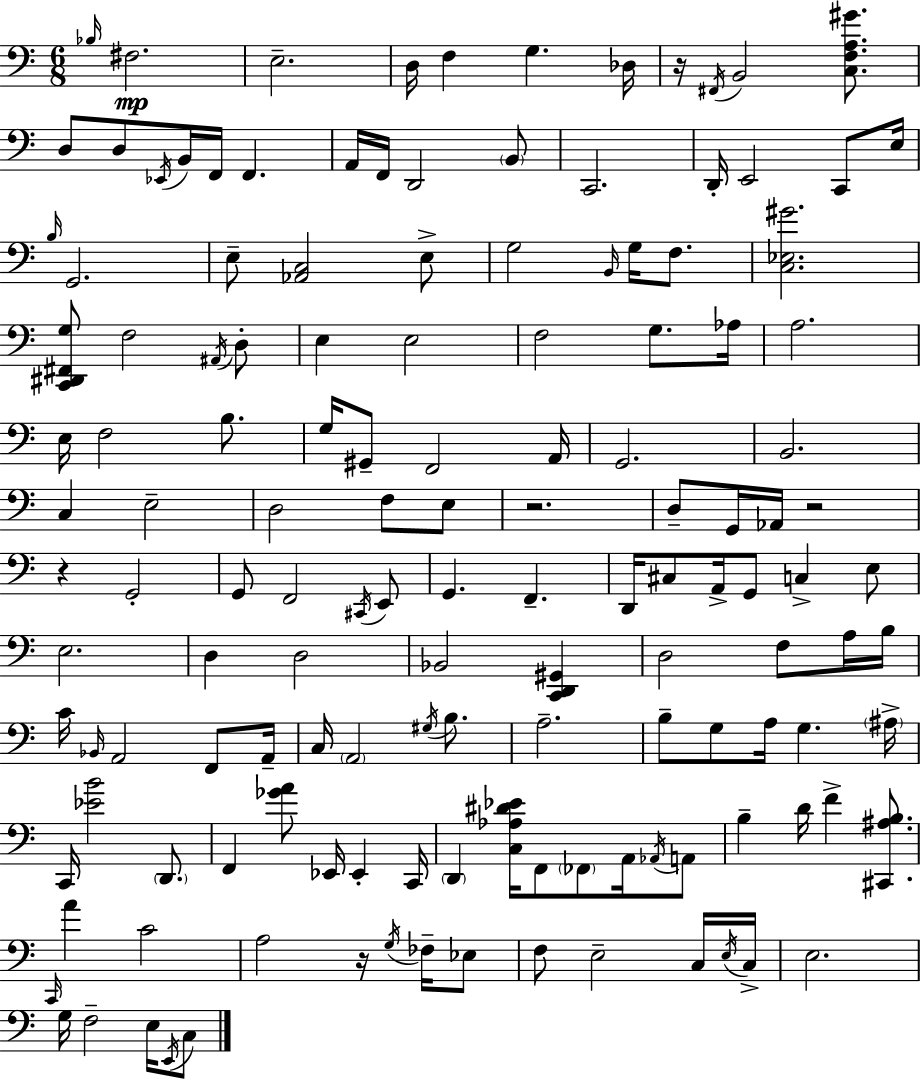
{Bb3/s} F#3/h. E3/h. D3/s F3/q G3/q. Db3/s R/s {F#2/s} B2/h [C3,F3,A3,G#4]/e. D3/e D3/e {Eb2/s} B2/s F2/s F2/q. A2/s F2/s D2/h B2/e C2/h. D2/s E2/h C2/e E3/s {B3/s} G2/h. E3/e [Ab2,C3]/h E3/e G3/h {B2/s} G3/s F3/e. [C3,Eb3,G#4]/h. [C2,D#2,F#2,G3]/e F3/h {A#2/s} D3/e E3/q E3/h F3/h G3/e. Ab3/s A3/h. E3/s F3/h B3/e. G3/s G#2/e F2/h A2/s G2/h. B2/h. C3/q E3/h D3/h F3/e E3/e R/h. D3/e G2/s Ab2/s R/h R/q G2/h G2/e F2/h {C#2/s} E2/e G2/q. F2/q. D2/s C#3/e A2/s G2/e C3/q E3/e E3/h. D3/q D3/h Bb2/h [C2,D2,G#2]/q D3/h F3/e A3/s B3/s C4/s {Bb2/s} A2/h F2/e A2/s C3/s A2/h {G#3/s} B3/e. A3/h. B3/e G3/e A3/s G3/q. A#3/s C2/s [Eb4,B4]/h D2/e. F2/q [Gb4,A4]/e Eb2/s Eb2/q C2/s D2/q [C3,Ab3,D#4,Eb4]/s F2/e Fb2/e A2/s {Ab2/s} A2/e B3/q D4/s F4/q [C#2,A#3,B3]/e. {C2/s} A4/q C4/h A3/h R/s {G3/s} Fb3/s Eb3/e F3/e E3/h C3/s {E3/s} C3/s E3/h. G3/s F3/h E3/s {E2/s} C3/e